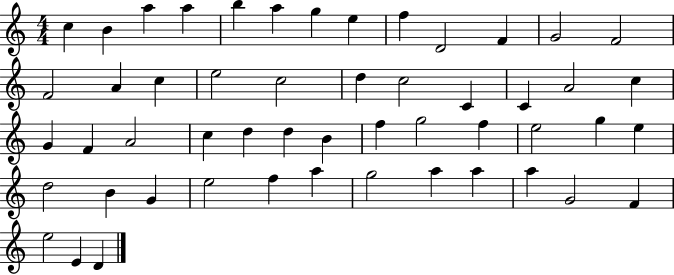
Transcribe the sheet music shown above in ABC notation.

X:1
T:
M:4/4
L:1/8
K:C
c2 B2 a2 a2 | b2 a2 g2 e2 | f2 D4 F2 | G4 F4 |
F4 A2 c2 | e4 c4 | d2 c4 C2 | C2 A4 c2 |
G2 F2 A4 | c2 d2 d2 B2 | f2 g4 f2 | e4 g2 e2 |
d4 B2 G2 | e4 f2 a2 | g4 a2 a2 | a2 G4 F2 |
e4 E2 D2 |]